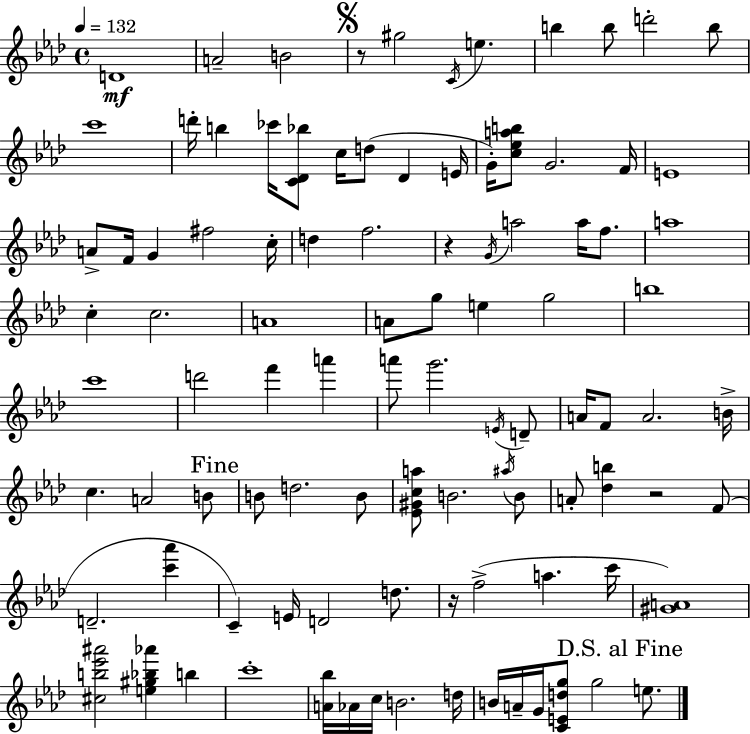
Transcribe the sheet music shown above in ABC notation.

X:1
T:
M:C
L:1/8
Q:1/4=132
K:Fm
!mf!=D8 | !tenuto!=A4 =B4 !segno!| z ^g4 {/C/2} =e3 | =b2 =b .=d'4 =b |
c'8 | .=d'/2 =b2 _c'/2 [=C_D_b] =c/2 (=d _D2 =E/2 | .G/2) [ce=a=b] G6 F/2 | =E8 |
!accent!=A F/2 G2 ^f4 .c/2 | =d2 f6 | z2 {/G/2} =a4 =a/2 f3/2 | =a8 |
.c2 c6 | =A8 | =A g =e2 g4 | =b8 |
c'8 | =d'4 f'2 =a'2 | =a' g'6 {/=E/2} !tenuto!=D | =A/2 F =A6 !accent!=B/2 |
c3 =A4 =B "^Fine"| =B =d6 =B | [E^Gc=a] =B6 {/^a/2} =B | .=A [d=b]2 z4 (F |
!tenuto!=D6 [c'a']2 | !tenuto!C2) =E/2 =D4 =d3/2 | z/2 (!accent!f4 =a3 c'/2 | [^G=A]8) |
[^c=be'^a']4 [=e^g_b_a']2 =b2 | .c'8 | [=Ab]/2 _A/2 c/2 =B6 =d/2 | =B/2 !tenuto!=A/2 G/2 [C=E=dg] g4 =e3/2 "^D.S. al Fine"|]